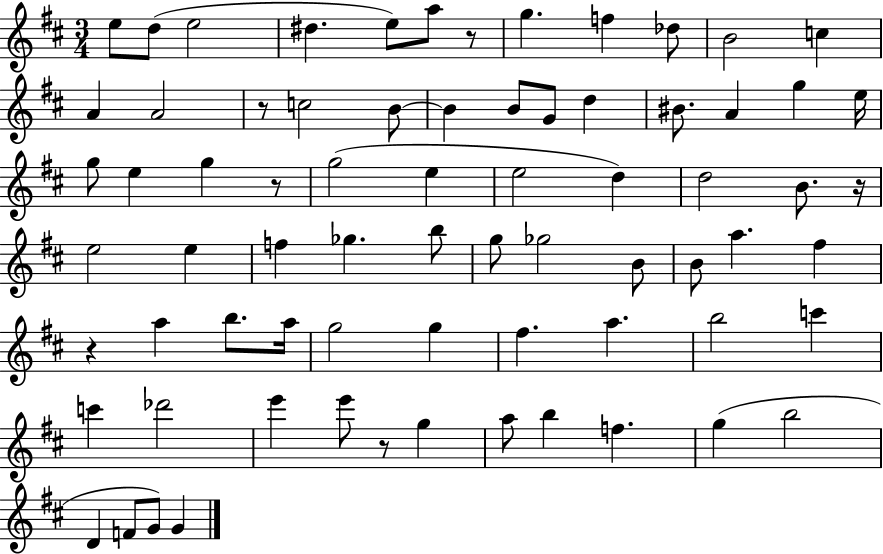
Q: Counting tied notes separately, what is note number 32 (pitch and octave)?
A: B4